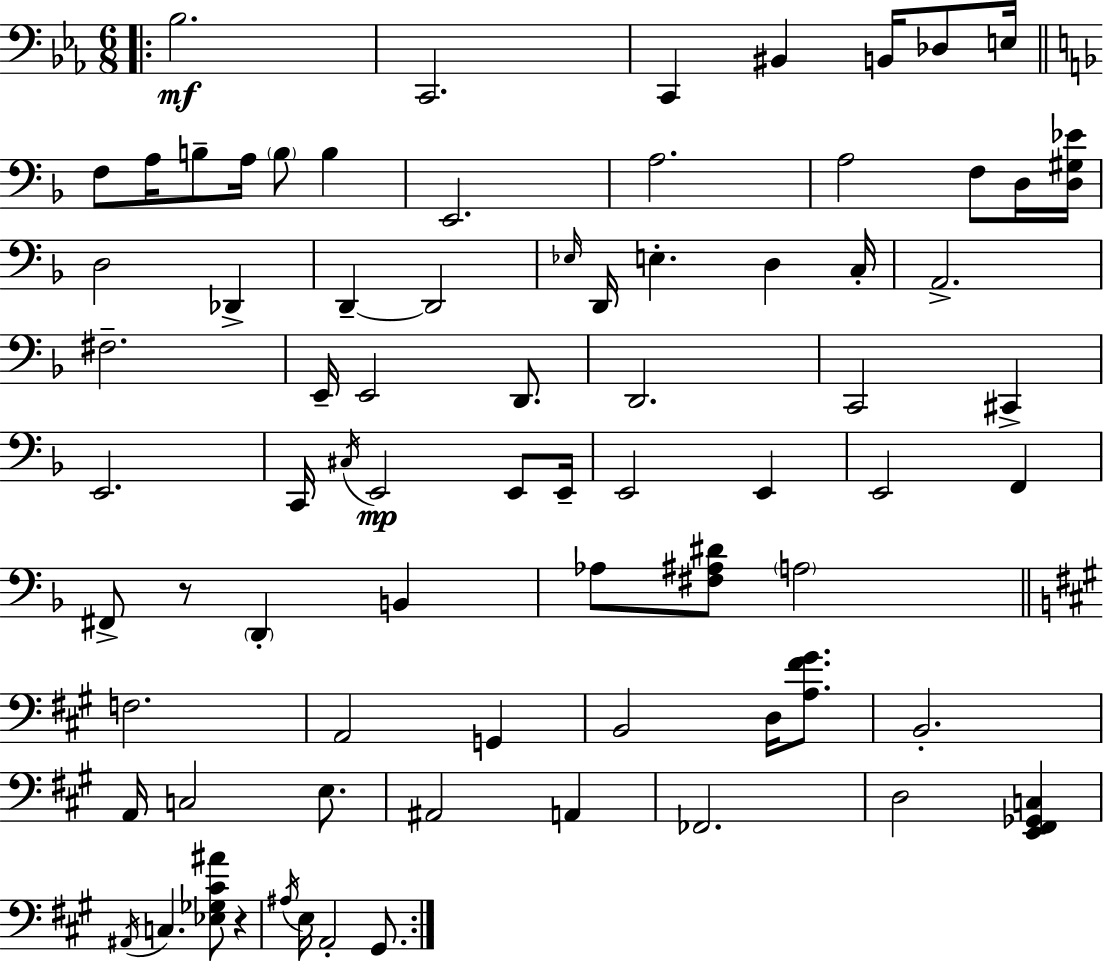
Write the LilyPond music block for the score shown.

{
  \clef bass
  \numericTimeSignature
  \time 6/8
  \key c \minor
  \repeat volta 2 { \bar ".|:" bes2.\mf | c,2. | c,4 bis,4 b,16 des8 e16 | \bar "||" \break \key d \minor f8 a16 b8-- a16 \parenthesize b8 b4 | e,2. | a2. | a2 f8 d16 <d gis ees'>16 | \break d2 des,4-> | d,4--~ d,2 | \grace { ees16 } d,16 e4.-. d4 c16-. | a,2.-> | \break fis2.-- | e,16-- e,2 d,8. | d,2. | c,2 cis,4-> | \break e,2. | c,16 \acciaccatura { cis16 }\mp e,2 e,8 e,16-- | e,2 e,4 | e,2 f,4 | \break fis,8-> r8 \parenthesize d,4-. b,4 | aes8 <fis ais dis'>8 \parenthesize a2 | \bar "||" \break \key a \major f2. | a,2 g,4 | b,2 d16 <a fis' gis'>8. | b,2.-. | \break a,16 c2 e8. | ais,2 a,4 | fes,2. | d2 <e, fis, ges, c>4 | \break \acciaccatura { ais,16 } c4. <ees ges cis' ais'>8 r4 | \acciaccatura { ais16 } e16 a,2-. gis,8. | }
}